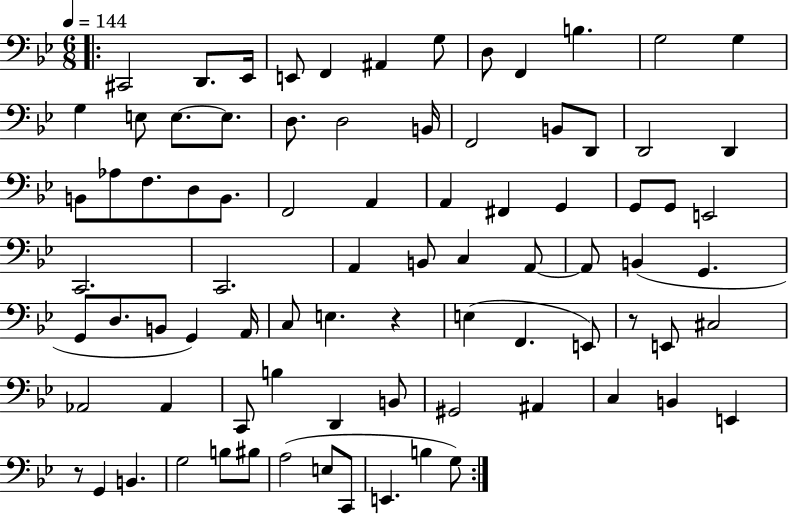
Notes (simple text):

C#2/h D2/e. Eb2/s E2/e F2/q A#2/q G3/e D3/e F2/q B3/q. G3/h G3/q G3/q E3/e E3/e. E3/e. D3/e. D3/h B2/s F2/h B2/e D2/e D2/h D2/q B2/e Ab3/e F3/e. D3/e B2/e. F2/h A2/q A2/q F#2/q G2/q G2/e G2/e E2/h C2/h. C2/h. A2/q B2/e C3/q A2/e A2/e B2/q G2/q. G2/e D3/e. B2/e G2/q A2/s C3/e E3/q. R/q E3/q F2/q. E2/e R/e E2/e C#3/h Ab2/h Ab2/q C2/e B3/q D2/q B2/e G#2/h A#2/q C3/q B2/q E2/q R/e G2/q B2/q. G3/h B3/e B#3/e A3/h E3/e C2/e E2/q. B3/q G3/e